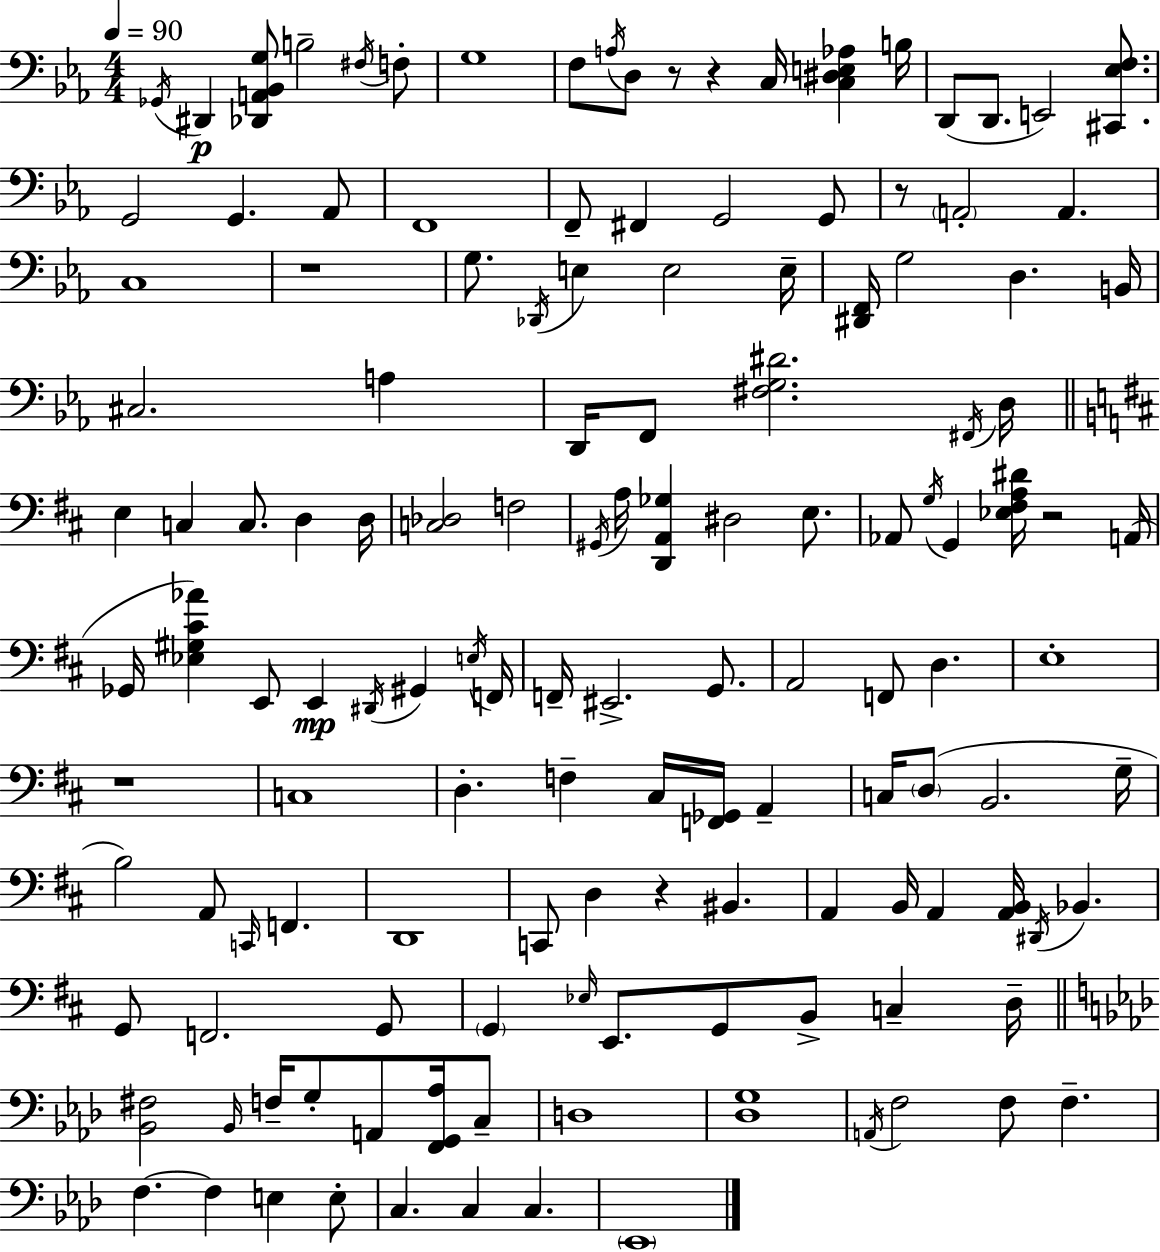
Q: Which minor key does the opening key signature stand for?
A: C minor